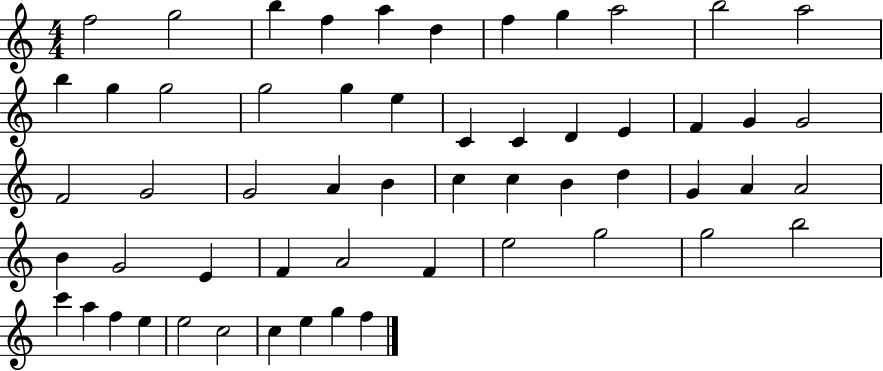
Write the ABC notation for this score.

X:1
T:
M:4/4
L:1/8
K:C
f4 g4 | b2 f2 a2 d2 | f2 g2 a4 | b4 a4 |
b2 g2 g4 | g4 g2 e2 | C2 C2 D2 E2 | F2 G2 G4 |
F4 G4 | G4 A2 B2 | c2 c2 B2 d2 | G2 A2 A4 |
B2 G4 E2 | F2 A4 F2 | e4 g4 | g4 b4 |
c'2 a2 f2 e2 | e4 c4 | c2 e2 g2 f2 |]